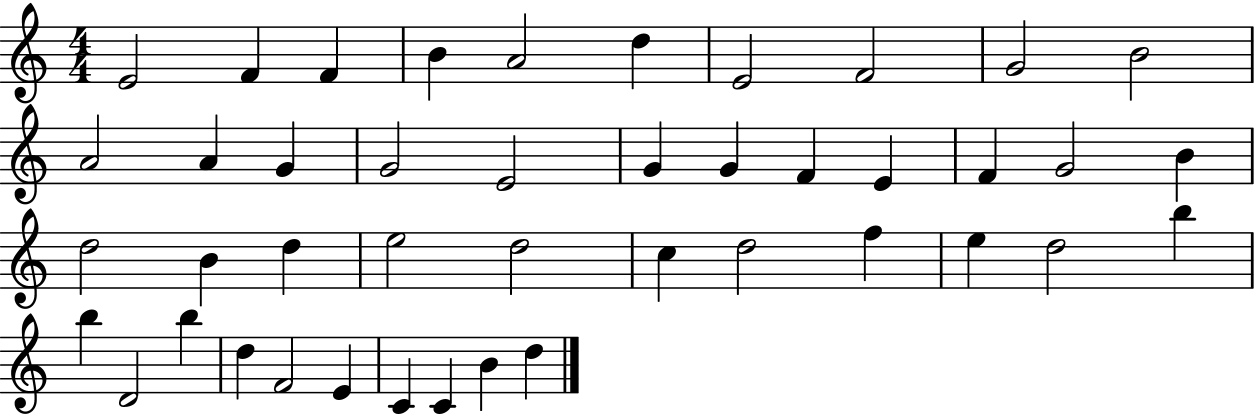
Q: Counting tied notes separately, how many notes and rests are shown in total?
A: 43